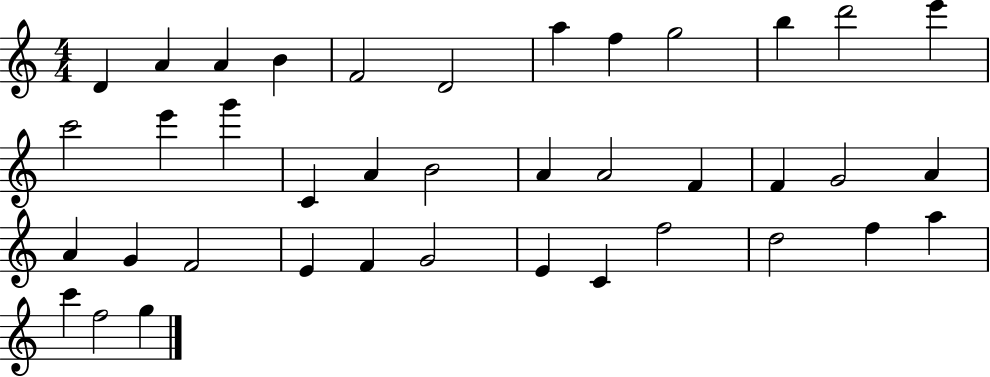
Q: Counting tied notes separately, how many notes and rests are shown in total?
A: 39